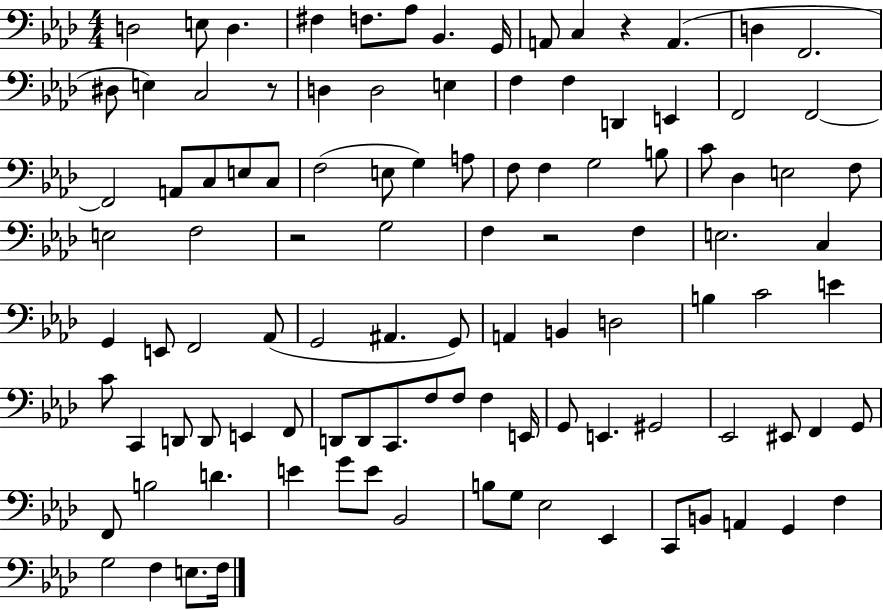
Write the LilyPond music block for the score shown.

{
  \clef bass
  \numericTimeSignature
  \time 4/4
  \key aes \major
  d2 e8 d4. | fis4 f8. aes8 bes,4. g,16 | a,8 c4 r4 a,4.( | d4 f,2. | \break dis8 e4) c2 r8 | d4 d2 e4 | f4 f4 d,4 e,4 | f,2 f,2~ | \break f,2 a,8 c8 e8 c8 | f2( e8 g4) a8 | f8 f4 g2 b8 | c'8 des4 e2 f8 | \break e2 f2 | r2 g2 | f4 r2 f4 | e2. c4 | \break g,4 e,8 f,2 aes,8( | g,2 ais,4. g,8) | a,4 b,4 d2 | b4 c'2 e'4 | \break c'8 c,4 d,8 d,8 e,4 f,8 | d,8 d,8 c,8. f8 f8 f4 e,16 | g,8 e,4. gis,2 | ees,2 eis,8 f,4 g,8 | \break f,8 b2 d'4. | e'4 g'8 e'8 bes,2 | b8 g8 ees2 ees,4 | c,8 b,8 a,4 g,4 f4 | \break g2 f4 e8. f16 | \bar "|."
}